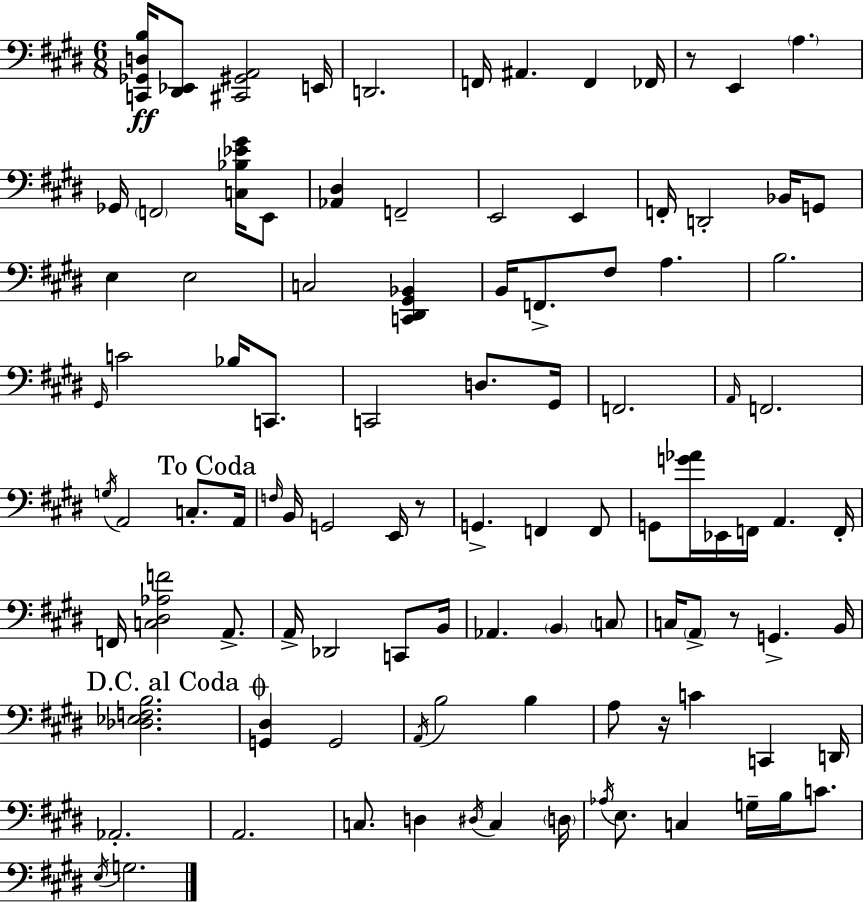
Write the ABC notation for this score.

X:1
T:
M:6/8
L:1/8
K:E clef=bass
!ff![=C,,_G,,=D,B,]/2 [^D,,_E,,] [^C,,^G,,A,,]4 =E,,/2 | =D,,6 | =F,,/2 ^A,,3 =F,,2 _F,,/2 | z E,,2 A,3 |
_G,,/2 =F,,4 [=C,_B,_E^G]/2 =E,, | [_A,,D,]2 !tenuto!=F,,4 | E,,4 E,,2 | .=F,,/2 .=D,,4 _B,,/2 =G,, |
E,2 E,4 | =C,4 [=C,,D,,G,,_B,,]2 | B,,/2 !accent!=F,,3/2 ^F, A,3 | B,6 |
{G,,/2} =C4 _B,/2 =C,,3/2 | =C,,4 =D,3/2 G,,/2 | =F,,6 | {A,,/2} =F,,6 |
{/=G,/2} A,,4 .=C,3/2 A,,/2 "^To Coda"| {=F,/2} B,,/2 =G,,4 E,,/2 z | !accent!=G,,3 =F,,2 =F,, | =G,, [=G_A]/2 _E,,/2 =F,,/2 =A,,3 .=F,,/2 |
=F,,/2 [=C,D,_A,=F]4 !accent!=A,,3/2 | !accent!A,,/2 _D,,4 =C,, B,,/2 | _A,,3 B,,2 =C, | =C,/2 !accent!A,, z !accent!=G,,3 B,,/2 |
[_D,_E,=F,B,]6 "^D.C. al Coda"| !coda![=G,,D,]2 =G,,4 | {/A,,/2} B,4 B,2 | A, z/2 =C2 =C,,2 =D,,/2 |
._A,,6 | A,,6 | =C,3/2 =D,2 {/^D,/2} =C,2 =D,/2 | {/_A,/2} E,3/2 =C,2 !tenuto!=G,/2 B,/2 =C3/2 |
{/E,/2} =G,6 |]